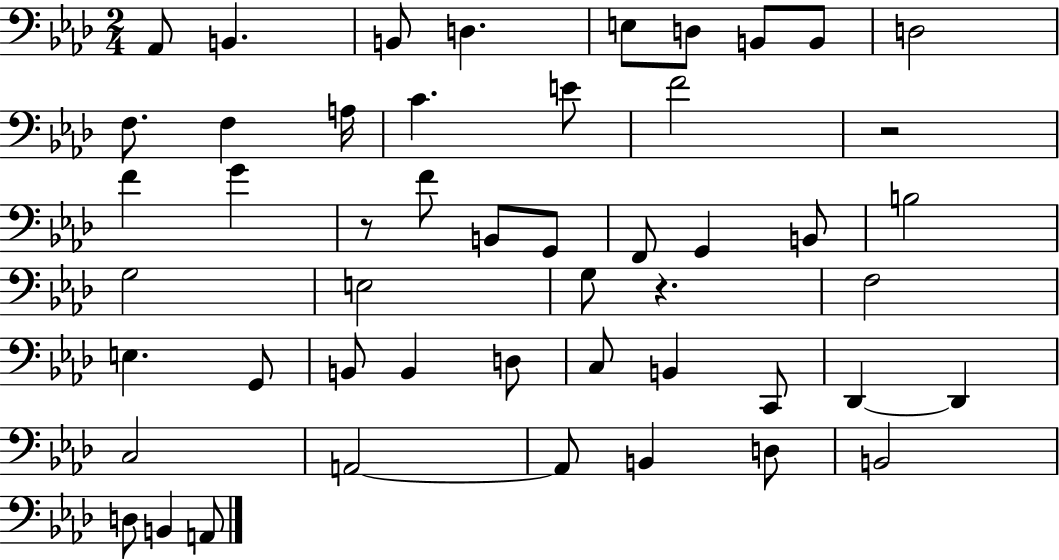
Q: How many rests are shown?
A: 3